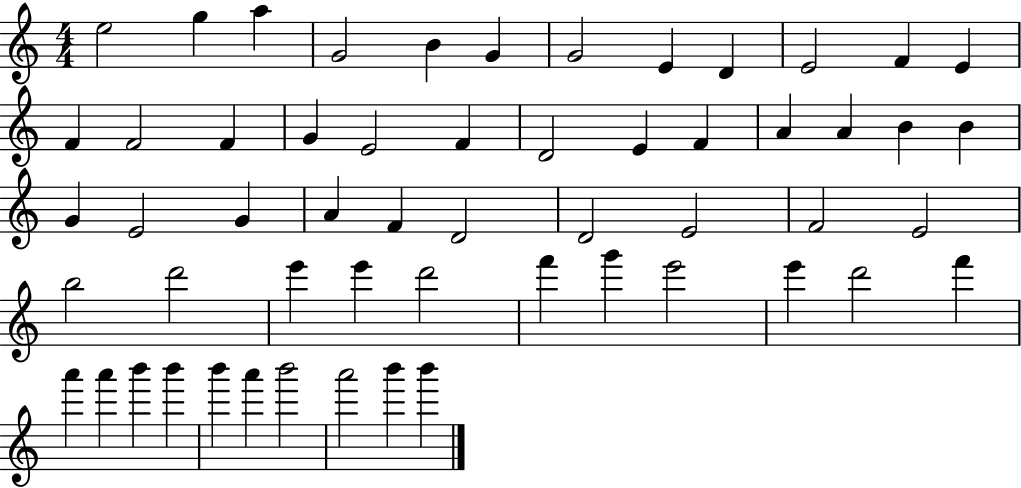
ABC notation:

X:1
T:
M:4/4
L:1/8
K:C
e4 g2 a2 | G4 B2 G2 | G4 E2 D2 | E4 F2 E2 |
F2 F4 F2 | G2 E4 F2 | D4 E2 F2 | A2 A2 B2 B2 |
G2 E4 G2 | A2 F2 D4 | D4 E4 | F4 E4 |
b4 d'4 | e'2 e'2 d'4 | f'2 g'2 e'4 | e'2 d'4 f'2 |
a'2 a'2 b'2 b'2 | b'2 a'2 b'4 | a'4 b'2 b'2 |]